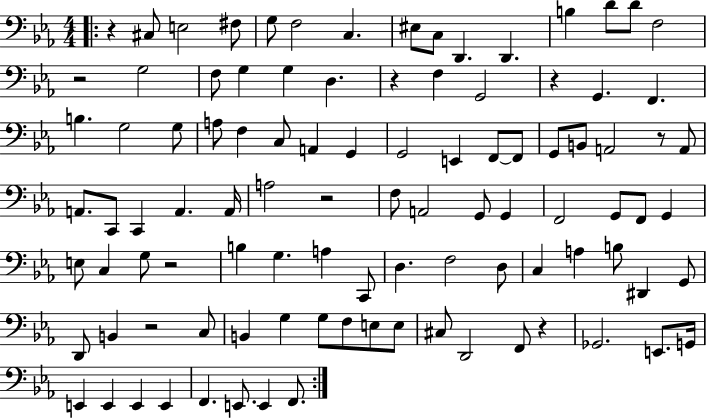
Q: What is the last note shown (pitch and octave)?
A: F2